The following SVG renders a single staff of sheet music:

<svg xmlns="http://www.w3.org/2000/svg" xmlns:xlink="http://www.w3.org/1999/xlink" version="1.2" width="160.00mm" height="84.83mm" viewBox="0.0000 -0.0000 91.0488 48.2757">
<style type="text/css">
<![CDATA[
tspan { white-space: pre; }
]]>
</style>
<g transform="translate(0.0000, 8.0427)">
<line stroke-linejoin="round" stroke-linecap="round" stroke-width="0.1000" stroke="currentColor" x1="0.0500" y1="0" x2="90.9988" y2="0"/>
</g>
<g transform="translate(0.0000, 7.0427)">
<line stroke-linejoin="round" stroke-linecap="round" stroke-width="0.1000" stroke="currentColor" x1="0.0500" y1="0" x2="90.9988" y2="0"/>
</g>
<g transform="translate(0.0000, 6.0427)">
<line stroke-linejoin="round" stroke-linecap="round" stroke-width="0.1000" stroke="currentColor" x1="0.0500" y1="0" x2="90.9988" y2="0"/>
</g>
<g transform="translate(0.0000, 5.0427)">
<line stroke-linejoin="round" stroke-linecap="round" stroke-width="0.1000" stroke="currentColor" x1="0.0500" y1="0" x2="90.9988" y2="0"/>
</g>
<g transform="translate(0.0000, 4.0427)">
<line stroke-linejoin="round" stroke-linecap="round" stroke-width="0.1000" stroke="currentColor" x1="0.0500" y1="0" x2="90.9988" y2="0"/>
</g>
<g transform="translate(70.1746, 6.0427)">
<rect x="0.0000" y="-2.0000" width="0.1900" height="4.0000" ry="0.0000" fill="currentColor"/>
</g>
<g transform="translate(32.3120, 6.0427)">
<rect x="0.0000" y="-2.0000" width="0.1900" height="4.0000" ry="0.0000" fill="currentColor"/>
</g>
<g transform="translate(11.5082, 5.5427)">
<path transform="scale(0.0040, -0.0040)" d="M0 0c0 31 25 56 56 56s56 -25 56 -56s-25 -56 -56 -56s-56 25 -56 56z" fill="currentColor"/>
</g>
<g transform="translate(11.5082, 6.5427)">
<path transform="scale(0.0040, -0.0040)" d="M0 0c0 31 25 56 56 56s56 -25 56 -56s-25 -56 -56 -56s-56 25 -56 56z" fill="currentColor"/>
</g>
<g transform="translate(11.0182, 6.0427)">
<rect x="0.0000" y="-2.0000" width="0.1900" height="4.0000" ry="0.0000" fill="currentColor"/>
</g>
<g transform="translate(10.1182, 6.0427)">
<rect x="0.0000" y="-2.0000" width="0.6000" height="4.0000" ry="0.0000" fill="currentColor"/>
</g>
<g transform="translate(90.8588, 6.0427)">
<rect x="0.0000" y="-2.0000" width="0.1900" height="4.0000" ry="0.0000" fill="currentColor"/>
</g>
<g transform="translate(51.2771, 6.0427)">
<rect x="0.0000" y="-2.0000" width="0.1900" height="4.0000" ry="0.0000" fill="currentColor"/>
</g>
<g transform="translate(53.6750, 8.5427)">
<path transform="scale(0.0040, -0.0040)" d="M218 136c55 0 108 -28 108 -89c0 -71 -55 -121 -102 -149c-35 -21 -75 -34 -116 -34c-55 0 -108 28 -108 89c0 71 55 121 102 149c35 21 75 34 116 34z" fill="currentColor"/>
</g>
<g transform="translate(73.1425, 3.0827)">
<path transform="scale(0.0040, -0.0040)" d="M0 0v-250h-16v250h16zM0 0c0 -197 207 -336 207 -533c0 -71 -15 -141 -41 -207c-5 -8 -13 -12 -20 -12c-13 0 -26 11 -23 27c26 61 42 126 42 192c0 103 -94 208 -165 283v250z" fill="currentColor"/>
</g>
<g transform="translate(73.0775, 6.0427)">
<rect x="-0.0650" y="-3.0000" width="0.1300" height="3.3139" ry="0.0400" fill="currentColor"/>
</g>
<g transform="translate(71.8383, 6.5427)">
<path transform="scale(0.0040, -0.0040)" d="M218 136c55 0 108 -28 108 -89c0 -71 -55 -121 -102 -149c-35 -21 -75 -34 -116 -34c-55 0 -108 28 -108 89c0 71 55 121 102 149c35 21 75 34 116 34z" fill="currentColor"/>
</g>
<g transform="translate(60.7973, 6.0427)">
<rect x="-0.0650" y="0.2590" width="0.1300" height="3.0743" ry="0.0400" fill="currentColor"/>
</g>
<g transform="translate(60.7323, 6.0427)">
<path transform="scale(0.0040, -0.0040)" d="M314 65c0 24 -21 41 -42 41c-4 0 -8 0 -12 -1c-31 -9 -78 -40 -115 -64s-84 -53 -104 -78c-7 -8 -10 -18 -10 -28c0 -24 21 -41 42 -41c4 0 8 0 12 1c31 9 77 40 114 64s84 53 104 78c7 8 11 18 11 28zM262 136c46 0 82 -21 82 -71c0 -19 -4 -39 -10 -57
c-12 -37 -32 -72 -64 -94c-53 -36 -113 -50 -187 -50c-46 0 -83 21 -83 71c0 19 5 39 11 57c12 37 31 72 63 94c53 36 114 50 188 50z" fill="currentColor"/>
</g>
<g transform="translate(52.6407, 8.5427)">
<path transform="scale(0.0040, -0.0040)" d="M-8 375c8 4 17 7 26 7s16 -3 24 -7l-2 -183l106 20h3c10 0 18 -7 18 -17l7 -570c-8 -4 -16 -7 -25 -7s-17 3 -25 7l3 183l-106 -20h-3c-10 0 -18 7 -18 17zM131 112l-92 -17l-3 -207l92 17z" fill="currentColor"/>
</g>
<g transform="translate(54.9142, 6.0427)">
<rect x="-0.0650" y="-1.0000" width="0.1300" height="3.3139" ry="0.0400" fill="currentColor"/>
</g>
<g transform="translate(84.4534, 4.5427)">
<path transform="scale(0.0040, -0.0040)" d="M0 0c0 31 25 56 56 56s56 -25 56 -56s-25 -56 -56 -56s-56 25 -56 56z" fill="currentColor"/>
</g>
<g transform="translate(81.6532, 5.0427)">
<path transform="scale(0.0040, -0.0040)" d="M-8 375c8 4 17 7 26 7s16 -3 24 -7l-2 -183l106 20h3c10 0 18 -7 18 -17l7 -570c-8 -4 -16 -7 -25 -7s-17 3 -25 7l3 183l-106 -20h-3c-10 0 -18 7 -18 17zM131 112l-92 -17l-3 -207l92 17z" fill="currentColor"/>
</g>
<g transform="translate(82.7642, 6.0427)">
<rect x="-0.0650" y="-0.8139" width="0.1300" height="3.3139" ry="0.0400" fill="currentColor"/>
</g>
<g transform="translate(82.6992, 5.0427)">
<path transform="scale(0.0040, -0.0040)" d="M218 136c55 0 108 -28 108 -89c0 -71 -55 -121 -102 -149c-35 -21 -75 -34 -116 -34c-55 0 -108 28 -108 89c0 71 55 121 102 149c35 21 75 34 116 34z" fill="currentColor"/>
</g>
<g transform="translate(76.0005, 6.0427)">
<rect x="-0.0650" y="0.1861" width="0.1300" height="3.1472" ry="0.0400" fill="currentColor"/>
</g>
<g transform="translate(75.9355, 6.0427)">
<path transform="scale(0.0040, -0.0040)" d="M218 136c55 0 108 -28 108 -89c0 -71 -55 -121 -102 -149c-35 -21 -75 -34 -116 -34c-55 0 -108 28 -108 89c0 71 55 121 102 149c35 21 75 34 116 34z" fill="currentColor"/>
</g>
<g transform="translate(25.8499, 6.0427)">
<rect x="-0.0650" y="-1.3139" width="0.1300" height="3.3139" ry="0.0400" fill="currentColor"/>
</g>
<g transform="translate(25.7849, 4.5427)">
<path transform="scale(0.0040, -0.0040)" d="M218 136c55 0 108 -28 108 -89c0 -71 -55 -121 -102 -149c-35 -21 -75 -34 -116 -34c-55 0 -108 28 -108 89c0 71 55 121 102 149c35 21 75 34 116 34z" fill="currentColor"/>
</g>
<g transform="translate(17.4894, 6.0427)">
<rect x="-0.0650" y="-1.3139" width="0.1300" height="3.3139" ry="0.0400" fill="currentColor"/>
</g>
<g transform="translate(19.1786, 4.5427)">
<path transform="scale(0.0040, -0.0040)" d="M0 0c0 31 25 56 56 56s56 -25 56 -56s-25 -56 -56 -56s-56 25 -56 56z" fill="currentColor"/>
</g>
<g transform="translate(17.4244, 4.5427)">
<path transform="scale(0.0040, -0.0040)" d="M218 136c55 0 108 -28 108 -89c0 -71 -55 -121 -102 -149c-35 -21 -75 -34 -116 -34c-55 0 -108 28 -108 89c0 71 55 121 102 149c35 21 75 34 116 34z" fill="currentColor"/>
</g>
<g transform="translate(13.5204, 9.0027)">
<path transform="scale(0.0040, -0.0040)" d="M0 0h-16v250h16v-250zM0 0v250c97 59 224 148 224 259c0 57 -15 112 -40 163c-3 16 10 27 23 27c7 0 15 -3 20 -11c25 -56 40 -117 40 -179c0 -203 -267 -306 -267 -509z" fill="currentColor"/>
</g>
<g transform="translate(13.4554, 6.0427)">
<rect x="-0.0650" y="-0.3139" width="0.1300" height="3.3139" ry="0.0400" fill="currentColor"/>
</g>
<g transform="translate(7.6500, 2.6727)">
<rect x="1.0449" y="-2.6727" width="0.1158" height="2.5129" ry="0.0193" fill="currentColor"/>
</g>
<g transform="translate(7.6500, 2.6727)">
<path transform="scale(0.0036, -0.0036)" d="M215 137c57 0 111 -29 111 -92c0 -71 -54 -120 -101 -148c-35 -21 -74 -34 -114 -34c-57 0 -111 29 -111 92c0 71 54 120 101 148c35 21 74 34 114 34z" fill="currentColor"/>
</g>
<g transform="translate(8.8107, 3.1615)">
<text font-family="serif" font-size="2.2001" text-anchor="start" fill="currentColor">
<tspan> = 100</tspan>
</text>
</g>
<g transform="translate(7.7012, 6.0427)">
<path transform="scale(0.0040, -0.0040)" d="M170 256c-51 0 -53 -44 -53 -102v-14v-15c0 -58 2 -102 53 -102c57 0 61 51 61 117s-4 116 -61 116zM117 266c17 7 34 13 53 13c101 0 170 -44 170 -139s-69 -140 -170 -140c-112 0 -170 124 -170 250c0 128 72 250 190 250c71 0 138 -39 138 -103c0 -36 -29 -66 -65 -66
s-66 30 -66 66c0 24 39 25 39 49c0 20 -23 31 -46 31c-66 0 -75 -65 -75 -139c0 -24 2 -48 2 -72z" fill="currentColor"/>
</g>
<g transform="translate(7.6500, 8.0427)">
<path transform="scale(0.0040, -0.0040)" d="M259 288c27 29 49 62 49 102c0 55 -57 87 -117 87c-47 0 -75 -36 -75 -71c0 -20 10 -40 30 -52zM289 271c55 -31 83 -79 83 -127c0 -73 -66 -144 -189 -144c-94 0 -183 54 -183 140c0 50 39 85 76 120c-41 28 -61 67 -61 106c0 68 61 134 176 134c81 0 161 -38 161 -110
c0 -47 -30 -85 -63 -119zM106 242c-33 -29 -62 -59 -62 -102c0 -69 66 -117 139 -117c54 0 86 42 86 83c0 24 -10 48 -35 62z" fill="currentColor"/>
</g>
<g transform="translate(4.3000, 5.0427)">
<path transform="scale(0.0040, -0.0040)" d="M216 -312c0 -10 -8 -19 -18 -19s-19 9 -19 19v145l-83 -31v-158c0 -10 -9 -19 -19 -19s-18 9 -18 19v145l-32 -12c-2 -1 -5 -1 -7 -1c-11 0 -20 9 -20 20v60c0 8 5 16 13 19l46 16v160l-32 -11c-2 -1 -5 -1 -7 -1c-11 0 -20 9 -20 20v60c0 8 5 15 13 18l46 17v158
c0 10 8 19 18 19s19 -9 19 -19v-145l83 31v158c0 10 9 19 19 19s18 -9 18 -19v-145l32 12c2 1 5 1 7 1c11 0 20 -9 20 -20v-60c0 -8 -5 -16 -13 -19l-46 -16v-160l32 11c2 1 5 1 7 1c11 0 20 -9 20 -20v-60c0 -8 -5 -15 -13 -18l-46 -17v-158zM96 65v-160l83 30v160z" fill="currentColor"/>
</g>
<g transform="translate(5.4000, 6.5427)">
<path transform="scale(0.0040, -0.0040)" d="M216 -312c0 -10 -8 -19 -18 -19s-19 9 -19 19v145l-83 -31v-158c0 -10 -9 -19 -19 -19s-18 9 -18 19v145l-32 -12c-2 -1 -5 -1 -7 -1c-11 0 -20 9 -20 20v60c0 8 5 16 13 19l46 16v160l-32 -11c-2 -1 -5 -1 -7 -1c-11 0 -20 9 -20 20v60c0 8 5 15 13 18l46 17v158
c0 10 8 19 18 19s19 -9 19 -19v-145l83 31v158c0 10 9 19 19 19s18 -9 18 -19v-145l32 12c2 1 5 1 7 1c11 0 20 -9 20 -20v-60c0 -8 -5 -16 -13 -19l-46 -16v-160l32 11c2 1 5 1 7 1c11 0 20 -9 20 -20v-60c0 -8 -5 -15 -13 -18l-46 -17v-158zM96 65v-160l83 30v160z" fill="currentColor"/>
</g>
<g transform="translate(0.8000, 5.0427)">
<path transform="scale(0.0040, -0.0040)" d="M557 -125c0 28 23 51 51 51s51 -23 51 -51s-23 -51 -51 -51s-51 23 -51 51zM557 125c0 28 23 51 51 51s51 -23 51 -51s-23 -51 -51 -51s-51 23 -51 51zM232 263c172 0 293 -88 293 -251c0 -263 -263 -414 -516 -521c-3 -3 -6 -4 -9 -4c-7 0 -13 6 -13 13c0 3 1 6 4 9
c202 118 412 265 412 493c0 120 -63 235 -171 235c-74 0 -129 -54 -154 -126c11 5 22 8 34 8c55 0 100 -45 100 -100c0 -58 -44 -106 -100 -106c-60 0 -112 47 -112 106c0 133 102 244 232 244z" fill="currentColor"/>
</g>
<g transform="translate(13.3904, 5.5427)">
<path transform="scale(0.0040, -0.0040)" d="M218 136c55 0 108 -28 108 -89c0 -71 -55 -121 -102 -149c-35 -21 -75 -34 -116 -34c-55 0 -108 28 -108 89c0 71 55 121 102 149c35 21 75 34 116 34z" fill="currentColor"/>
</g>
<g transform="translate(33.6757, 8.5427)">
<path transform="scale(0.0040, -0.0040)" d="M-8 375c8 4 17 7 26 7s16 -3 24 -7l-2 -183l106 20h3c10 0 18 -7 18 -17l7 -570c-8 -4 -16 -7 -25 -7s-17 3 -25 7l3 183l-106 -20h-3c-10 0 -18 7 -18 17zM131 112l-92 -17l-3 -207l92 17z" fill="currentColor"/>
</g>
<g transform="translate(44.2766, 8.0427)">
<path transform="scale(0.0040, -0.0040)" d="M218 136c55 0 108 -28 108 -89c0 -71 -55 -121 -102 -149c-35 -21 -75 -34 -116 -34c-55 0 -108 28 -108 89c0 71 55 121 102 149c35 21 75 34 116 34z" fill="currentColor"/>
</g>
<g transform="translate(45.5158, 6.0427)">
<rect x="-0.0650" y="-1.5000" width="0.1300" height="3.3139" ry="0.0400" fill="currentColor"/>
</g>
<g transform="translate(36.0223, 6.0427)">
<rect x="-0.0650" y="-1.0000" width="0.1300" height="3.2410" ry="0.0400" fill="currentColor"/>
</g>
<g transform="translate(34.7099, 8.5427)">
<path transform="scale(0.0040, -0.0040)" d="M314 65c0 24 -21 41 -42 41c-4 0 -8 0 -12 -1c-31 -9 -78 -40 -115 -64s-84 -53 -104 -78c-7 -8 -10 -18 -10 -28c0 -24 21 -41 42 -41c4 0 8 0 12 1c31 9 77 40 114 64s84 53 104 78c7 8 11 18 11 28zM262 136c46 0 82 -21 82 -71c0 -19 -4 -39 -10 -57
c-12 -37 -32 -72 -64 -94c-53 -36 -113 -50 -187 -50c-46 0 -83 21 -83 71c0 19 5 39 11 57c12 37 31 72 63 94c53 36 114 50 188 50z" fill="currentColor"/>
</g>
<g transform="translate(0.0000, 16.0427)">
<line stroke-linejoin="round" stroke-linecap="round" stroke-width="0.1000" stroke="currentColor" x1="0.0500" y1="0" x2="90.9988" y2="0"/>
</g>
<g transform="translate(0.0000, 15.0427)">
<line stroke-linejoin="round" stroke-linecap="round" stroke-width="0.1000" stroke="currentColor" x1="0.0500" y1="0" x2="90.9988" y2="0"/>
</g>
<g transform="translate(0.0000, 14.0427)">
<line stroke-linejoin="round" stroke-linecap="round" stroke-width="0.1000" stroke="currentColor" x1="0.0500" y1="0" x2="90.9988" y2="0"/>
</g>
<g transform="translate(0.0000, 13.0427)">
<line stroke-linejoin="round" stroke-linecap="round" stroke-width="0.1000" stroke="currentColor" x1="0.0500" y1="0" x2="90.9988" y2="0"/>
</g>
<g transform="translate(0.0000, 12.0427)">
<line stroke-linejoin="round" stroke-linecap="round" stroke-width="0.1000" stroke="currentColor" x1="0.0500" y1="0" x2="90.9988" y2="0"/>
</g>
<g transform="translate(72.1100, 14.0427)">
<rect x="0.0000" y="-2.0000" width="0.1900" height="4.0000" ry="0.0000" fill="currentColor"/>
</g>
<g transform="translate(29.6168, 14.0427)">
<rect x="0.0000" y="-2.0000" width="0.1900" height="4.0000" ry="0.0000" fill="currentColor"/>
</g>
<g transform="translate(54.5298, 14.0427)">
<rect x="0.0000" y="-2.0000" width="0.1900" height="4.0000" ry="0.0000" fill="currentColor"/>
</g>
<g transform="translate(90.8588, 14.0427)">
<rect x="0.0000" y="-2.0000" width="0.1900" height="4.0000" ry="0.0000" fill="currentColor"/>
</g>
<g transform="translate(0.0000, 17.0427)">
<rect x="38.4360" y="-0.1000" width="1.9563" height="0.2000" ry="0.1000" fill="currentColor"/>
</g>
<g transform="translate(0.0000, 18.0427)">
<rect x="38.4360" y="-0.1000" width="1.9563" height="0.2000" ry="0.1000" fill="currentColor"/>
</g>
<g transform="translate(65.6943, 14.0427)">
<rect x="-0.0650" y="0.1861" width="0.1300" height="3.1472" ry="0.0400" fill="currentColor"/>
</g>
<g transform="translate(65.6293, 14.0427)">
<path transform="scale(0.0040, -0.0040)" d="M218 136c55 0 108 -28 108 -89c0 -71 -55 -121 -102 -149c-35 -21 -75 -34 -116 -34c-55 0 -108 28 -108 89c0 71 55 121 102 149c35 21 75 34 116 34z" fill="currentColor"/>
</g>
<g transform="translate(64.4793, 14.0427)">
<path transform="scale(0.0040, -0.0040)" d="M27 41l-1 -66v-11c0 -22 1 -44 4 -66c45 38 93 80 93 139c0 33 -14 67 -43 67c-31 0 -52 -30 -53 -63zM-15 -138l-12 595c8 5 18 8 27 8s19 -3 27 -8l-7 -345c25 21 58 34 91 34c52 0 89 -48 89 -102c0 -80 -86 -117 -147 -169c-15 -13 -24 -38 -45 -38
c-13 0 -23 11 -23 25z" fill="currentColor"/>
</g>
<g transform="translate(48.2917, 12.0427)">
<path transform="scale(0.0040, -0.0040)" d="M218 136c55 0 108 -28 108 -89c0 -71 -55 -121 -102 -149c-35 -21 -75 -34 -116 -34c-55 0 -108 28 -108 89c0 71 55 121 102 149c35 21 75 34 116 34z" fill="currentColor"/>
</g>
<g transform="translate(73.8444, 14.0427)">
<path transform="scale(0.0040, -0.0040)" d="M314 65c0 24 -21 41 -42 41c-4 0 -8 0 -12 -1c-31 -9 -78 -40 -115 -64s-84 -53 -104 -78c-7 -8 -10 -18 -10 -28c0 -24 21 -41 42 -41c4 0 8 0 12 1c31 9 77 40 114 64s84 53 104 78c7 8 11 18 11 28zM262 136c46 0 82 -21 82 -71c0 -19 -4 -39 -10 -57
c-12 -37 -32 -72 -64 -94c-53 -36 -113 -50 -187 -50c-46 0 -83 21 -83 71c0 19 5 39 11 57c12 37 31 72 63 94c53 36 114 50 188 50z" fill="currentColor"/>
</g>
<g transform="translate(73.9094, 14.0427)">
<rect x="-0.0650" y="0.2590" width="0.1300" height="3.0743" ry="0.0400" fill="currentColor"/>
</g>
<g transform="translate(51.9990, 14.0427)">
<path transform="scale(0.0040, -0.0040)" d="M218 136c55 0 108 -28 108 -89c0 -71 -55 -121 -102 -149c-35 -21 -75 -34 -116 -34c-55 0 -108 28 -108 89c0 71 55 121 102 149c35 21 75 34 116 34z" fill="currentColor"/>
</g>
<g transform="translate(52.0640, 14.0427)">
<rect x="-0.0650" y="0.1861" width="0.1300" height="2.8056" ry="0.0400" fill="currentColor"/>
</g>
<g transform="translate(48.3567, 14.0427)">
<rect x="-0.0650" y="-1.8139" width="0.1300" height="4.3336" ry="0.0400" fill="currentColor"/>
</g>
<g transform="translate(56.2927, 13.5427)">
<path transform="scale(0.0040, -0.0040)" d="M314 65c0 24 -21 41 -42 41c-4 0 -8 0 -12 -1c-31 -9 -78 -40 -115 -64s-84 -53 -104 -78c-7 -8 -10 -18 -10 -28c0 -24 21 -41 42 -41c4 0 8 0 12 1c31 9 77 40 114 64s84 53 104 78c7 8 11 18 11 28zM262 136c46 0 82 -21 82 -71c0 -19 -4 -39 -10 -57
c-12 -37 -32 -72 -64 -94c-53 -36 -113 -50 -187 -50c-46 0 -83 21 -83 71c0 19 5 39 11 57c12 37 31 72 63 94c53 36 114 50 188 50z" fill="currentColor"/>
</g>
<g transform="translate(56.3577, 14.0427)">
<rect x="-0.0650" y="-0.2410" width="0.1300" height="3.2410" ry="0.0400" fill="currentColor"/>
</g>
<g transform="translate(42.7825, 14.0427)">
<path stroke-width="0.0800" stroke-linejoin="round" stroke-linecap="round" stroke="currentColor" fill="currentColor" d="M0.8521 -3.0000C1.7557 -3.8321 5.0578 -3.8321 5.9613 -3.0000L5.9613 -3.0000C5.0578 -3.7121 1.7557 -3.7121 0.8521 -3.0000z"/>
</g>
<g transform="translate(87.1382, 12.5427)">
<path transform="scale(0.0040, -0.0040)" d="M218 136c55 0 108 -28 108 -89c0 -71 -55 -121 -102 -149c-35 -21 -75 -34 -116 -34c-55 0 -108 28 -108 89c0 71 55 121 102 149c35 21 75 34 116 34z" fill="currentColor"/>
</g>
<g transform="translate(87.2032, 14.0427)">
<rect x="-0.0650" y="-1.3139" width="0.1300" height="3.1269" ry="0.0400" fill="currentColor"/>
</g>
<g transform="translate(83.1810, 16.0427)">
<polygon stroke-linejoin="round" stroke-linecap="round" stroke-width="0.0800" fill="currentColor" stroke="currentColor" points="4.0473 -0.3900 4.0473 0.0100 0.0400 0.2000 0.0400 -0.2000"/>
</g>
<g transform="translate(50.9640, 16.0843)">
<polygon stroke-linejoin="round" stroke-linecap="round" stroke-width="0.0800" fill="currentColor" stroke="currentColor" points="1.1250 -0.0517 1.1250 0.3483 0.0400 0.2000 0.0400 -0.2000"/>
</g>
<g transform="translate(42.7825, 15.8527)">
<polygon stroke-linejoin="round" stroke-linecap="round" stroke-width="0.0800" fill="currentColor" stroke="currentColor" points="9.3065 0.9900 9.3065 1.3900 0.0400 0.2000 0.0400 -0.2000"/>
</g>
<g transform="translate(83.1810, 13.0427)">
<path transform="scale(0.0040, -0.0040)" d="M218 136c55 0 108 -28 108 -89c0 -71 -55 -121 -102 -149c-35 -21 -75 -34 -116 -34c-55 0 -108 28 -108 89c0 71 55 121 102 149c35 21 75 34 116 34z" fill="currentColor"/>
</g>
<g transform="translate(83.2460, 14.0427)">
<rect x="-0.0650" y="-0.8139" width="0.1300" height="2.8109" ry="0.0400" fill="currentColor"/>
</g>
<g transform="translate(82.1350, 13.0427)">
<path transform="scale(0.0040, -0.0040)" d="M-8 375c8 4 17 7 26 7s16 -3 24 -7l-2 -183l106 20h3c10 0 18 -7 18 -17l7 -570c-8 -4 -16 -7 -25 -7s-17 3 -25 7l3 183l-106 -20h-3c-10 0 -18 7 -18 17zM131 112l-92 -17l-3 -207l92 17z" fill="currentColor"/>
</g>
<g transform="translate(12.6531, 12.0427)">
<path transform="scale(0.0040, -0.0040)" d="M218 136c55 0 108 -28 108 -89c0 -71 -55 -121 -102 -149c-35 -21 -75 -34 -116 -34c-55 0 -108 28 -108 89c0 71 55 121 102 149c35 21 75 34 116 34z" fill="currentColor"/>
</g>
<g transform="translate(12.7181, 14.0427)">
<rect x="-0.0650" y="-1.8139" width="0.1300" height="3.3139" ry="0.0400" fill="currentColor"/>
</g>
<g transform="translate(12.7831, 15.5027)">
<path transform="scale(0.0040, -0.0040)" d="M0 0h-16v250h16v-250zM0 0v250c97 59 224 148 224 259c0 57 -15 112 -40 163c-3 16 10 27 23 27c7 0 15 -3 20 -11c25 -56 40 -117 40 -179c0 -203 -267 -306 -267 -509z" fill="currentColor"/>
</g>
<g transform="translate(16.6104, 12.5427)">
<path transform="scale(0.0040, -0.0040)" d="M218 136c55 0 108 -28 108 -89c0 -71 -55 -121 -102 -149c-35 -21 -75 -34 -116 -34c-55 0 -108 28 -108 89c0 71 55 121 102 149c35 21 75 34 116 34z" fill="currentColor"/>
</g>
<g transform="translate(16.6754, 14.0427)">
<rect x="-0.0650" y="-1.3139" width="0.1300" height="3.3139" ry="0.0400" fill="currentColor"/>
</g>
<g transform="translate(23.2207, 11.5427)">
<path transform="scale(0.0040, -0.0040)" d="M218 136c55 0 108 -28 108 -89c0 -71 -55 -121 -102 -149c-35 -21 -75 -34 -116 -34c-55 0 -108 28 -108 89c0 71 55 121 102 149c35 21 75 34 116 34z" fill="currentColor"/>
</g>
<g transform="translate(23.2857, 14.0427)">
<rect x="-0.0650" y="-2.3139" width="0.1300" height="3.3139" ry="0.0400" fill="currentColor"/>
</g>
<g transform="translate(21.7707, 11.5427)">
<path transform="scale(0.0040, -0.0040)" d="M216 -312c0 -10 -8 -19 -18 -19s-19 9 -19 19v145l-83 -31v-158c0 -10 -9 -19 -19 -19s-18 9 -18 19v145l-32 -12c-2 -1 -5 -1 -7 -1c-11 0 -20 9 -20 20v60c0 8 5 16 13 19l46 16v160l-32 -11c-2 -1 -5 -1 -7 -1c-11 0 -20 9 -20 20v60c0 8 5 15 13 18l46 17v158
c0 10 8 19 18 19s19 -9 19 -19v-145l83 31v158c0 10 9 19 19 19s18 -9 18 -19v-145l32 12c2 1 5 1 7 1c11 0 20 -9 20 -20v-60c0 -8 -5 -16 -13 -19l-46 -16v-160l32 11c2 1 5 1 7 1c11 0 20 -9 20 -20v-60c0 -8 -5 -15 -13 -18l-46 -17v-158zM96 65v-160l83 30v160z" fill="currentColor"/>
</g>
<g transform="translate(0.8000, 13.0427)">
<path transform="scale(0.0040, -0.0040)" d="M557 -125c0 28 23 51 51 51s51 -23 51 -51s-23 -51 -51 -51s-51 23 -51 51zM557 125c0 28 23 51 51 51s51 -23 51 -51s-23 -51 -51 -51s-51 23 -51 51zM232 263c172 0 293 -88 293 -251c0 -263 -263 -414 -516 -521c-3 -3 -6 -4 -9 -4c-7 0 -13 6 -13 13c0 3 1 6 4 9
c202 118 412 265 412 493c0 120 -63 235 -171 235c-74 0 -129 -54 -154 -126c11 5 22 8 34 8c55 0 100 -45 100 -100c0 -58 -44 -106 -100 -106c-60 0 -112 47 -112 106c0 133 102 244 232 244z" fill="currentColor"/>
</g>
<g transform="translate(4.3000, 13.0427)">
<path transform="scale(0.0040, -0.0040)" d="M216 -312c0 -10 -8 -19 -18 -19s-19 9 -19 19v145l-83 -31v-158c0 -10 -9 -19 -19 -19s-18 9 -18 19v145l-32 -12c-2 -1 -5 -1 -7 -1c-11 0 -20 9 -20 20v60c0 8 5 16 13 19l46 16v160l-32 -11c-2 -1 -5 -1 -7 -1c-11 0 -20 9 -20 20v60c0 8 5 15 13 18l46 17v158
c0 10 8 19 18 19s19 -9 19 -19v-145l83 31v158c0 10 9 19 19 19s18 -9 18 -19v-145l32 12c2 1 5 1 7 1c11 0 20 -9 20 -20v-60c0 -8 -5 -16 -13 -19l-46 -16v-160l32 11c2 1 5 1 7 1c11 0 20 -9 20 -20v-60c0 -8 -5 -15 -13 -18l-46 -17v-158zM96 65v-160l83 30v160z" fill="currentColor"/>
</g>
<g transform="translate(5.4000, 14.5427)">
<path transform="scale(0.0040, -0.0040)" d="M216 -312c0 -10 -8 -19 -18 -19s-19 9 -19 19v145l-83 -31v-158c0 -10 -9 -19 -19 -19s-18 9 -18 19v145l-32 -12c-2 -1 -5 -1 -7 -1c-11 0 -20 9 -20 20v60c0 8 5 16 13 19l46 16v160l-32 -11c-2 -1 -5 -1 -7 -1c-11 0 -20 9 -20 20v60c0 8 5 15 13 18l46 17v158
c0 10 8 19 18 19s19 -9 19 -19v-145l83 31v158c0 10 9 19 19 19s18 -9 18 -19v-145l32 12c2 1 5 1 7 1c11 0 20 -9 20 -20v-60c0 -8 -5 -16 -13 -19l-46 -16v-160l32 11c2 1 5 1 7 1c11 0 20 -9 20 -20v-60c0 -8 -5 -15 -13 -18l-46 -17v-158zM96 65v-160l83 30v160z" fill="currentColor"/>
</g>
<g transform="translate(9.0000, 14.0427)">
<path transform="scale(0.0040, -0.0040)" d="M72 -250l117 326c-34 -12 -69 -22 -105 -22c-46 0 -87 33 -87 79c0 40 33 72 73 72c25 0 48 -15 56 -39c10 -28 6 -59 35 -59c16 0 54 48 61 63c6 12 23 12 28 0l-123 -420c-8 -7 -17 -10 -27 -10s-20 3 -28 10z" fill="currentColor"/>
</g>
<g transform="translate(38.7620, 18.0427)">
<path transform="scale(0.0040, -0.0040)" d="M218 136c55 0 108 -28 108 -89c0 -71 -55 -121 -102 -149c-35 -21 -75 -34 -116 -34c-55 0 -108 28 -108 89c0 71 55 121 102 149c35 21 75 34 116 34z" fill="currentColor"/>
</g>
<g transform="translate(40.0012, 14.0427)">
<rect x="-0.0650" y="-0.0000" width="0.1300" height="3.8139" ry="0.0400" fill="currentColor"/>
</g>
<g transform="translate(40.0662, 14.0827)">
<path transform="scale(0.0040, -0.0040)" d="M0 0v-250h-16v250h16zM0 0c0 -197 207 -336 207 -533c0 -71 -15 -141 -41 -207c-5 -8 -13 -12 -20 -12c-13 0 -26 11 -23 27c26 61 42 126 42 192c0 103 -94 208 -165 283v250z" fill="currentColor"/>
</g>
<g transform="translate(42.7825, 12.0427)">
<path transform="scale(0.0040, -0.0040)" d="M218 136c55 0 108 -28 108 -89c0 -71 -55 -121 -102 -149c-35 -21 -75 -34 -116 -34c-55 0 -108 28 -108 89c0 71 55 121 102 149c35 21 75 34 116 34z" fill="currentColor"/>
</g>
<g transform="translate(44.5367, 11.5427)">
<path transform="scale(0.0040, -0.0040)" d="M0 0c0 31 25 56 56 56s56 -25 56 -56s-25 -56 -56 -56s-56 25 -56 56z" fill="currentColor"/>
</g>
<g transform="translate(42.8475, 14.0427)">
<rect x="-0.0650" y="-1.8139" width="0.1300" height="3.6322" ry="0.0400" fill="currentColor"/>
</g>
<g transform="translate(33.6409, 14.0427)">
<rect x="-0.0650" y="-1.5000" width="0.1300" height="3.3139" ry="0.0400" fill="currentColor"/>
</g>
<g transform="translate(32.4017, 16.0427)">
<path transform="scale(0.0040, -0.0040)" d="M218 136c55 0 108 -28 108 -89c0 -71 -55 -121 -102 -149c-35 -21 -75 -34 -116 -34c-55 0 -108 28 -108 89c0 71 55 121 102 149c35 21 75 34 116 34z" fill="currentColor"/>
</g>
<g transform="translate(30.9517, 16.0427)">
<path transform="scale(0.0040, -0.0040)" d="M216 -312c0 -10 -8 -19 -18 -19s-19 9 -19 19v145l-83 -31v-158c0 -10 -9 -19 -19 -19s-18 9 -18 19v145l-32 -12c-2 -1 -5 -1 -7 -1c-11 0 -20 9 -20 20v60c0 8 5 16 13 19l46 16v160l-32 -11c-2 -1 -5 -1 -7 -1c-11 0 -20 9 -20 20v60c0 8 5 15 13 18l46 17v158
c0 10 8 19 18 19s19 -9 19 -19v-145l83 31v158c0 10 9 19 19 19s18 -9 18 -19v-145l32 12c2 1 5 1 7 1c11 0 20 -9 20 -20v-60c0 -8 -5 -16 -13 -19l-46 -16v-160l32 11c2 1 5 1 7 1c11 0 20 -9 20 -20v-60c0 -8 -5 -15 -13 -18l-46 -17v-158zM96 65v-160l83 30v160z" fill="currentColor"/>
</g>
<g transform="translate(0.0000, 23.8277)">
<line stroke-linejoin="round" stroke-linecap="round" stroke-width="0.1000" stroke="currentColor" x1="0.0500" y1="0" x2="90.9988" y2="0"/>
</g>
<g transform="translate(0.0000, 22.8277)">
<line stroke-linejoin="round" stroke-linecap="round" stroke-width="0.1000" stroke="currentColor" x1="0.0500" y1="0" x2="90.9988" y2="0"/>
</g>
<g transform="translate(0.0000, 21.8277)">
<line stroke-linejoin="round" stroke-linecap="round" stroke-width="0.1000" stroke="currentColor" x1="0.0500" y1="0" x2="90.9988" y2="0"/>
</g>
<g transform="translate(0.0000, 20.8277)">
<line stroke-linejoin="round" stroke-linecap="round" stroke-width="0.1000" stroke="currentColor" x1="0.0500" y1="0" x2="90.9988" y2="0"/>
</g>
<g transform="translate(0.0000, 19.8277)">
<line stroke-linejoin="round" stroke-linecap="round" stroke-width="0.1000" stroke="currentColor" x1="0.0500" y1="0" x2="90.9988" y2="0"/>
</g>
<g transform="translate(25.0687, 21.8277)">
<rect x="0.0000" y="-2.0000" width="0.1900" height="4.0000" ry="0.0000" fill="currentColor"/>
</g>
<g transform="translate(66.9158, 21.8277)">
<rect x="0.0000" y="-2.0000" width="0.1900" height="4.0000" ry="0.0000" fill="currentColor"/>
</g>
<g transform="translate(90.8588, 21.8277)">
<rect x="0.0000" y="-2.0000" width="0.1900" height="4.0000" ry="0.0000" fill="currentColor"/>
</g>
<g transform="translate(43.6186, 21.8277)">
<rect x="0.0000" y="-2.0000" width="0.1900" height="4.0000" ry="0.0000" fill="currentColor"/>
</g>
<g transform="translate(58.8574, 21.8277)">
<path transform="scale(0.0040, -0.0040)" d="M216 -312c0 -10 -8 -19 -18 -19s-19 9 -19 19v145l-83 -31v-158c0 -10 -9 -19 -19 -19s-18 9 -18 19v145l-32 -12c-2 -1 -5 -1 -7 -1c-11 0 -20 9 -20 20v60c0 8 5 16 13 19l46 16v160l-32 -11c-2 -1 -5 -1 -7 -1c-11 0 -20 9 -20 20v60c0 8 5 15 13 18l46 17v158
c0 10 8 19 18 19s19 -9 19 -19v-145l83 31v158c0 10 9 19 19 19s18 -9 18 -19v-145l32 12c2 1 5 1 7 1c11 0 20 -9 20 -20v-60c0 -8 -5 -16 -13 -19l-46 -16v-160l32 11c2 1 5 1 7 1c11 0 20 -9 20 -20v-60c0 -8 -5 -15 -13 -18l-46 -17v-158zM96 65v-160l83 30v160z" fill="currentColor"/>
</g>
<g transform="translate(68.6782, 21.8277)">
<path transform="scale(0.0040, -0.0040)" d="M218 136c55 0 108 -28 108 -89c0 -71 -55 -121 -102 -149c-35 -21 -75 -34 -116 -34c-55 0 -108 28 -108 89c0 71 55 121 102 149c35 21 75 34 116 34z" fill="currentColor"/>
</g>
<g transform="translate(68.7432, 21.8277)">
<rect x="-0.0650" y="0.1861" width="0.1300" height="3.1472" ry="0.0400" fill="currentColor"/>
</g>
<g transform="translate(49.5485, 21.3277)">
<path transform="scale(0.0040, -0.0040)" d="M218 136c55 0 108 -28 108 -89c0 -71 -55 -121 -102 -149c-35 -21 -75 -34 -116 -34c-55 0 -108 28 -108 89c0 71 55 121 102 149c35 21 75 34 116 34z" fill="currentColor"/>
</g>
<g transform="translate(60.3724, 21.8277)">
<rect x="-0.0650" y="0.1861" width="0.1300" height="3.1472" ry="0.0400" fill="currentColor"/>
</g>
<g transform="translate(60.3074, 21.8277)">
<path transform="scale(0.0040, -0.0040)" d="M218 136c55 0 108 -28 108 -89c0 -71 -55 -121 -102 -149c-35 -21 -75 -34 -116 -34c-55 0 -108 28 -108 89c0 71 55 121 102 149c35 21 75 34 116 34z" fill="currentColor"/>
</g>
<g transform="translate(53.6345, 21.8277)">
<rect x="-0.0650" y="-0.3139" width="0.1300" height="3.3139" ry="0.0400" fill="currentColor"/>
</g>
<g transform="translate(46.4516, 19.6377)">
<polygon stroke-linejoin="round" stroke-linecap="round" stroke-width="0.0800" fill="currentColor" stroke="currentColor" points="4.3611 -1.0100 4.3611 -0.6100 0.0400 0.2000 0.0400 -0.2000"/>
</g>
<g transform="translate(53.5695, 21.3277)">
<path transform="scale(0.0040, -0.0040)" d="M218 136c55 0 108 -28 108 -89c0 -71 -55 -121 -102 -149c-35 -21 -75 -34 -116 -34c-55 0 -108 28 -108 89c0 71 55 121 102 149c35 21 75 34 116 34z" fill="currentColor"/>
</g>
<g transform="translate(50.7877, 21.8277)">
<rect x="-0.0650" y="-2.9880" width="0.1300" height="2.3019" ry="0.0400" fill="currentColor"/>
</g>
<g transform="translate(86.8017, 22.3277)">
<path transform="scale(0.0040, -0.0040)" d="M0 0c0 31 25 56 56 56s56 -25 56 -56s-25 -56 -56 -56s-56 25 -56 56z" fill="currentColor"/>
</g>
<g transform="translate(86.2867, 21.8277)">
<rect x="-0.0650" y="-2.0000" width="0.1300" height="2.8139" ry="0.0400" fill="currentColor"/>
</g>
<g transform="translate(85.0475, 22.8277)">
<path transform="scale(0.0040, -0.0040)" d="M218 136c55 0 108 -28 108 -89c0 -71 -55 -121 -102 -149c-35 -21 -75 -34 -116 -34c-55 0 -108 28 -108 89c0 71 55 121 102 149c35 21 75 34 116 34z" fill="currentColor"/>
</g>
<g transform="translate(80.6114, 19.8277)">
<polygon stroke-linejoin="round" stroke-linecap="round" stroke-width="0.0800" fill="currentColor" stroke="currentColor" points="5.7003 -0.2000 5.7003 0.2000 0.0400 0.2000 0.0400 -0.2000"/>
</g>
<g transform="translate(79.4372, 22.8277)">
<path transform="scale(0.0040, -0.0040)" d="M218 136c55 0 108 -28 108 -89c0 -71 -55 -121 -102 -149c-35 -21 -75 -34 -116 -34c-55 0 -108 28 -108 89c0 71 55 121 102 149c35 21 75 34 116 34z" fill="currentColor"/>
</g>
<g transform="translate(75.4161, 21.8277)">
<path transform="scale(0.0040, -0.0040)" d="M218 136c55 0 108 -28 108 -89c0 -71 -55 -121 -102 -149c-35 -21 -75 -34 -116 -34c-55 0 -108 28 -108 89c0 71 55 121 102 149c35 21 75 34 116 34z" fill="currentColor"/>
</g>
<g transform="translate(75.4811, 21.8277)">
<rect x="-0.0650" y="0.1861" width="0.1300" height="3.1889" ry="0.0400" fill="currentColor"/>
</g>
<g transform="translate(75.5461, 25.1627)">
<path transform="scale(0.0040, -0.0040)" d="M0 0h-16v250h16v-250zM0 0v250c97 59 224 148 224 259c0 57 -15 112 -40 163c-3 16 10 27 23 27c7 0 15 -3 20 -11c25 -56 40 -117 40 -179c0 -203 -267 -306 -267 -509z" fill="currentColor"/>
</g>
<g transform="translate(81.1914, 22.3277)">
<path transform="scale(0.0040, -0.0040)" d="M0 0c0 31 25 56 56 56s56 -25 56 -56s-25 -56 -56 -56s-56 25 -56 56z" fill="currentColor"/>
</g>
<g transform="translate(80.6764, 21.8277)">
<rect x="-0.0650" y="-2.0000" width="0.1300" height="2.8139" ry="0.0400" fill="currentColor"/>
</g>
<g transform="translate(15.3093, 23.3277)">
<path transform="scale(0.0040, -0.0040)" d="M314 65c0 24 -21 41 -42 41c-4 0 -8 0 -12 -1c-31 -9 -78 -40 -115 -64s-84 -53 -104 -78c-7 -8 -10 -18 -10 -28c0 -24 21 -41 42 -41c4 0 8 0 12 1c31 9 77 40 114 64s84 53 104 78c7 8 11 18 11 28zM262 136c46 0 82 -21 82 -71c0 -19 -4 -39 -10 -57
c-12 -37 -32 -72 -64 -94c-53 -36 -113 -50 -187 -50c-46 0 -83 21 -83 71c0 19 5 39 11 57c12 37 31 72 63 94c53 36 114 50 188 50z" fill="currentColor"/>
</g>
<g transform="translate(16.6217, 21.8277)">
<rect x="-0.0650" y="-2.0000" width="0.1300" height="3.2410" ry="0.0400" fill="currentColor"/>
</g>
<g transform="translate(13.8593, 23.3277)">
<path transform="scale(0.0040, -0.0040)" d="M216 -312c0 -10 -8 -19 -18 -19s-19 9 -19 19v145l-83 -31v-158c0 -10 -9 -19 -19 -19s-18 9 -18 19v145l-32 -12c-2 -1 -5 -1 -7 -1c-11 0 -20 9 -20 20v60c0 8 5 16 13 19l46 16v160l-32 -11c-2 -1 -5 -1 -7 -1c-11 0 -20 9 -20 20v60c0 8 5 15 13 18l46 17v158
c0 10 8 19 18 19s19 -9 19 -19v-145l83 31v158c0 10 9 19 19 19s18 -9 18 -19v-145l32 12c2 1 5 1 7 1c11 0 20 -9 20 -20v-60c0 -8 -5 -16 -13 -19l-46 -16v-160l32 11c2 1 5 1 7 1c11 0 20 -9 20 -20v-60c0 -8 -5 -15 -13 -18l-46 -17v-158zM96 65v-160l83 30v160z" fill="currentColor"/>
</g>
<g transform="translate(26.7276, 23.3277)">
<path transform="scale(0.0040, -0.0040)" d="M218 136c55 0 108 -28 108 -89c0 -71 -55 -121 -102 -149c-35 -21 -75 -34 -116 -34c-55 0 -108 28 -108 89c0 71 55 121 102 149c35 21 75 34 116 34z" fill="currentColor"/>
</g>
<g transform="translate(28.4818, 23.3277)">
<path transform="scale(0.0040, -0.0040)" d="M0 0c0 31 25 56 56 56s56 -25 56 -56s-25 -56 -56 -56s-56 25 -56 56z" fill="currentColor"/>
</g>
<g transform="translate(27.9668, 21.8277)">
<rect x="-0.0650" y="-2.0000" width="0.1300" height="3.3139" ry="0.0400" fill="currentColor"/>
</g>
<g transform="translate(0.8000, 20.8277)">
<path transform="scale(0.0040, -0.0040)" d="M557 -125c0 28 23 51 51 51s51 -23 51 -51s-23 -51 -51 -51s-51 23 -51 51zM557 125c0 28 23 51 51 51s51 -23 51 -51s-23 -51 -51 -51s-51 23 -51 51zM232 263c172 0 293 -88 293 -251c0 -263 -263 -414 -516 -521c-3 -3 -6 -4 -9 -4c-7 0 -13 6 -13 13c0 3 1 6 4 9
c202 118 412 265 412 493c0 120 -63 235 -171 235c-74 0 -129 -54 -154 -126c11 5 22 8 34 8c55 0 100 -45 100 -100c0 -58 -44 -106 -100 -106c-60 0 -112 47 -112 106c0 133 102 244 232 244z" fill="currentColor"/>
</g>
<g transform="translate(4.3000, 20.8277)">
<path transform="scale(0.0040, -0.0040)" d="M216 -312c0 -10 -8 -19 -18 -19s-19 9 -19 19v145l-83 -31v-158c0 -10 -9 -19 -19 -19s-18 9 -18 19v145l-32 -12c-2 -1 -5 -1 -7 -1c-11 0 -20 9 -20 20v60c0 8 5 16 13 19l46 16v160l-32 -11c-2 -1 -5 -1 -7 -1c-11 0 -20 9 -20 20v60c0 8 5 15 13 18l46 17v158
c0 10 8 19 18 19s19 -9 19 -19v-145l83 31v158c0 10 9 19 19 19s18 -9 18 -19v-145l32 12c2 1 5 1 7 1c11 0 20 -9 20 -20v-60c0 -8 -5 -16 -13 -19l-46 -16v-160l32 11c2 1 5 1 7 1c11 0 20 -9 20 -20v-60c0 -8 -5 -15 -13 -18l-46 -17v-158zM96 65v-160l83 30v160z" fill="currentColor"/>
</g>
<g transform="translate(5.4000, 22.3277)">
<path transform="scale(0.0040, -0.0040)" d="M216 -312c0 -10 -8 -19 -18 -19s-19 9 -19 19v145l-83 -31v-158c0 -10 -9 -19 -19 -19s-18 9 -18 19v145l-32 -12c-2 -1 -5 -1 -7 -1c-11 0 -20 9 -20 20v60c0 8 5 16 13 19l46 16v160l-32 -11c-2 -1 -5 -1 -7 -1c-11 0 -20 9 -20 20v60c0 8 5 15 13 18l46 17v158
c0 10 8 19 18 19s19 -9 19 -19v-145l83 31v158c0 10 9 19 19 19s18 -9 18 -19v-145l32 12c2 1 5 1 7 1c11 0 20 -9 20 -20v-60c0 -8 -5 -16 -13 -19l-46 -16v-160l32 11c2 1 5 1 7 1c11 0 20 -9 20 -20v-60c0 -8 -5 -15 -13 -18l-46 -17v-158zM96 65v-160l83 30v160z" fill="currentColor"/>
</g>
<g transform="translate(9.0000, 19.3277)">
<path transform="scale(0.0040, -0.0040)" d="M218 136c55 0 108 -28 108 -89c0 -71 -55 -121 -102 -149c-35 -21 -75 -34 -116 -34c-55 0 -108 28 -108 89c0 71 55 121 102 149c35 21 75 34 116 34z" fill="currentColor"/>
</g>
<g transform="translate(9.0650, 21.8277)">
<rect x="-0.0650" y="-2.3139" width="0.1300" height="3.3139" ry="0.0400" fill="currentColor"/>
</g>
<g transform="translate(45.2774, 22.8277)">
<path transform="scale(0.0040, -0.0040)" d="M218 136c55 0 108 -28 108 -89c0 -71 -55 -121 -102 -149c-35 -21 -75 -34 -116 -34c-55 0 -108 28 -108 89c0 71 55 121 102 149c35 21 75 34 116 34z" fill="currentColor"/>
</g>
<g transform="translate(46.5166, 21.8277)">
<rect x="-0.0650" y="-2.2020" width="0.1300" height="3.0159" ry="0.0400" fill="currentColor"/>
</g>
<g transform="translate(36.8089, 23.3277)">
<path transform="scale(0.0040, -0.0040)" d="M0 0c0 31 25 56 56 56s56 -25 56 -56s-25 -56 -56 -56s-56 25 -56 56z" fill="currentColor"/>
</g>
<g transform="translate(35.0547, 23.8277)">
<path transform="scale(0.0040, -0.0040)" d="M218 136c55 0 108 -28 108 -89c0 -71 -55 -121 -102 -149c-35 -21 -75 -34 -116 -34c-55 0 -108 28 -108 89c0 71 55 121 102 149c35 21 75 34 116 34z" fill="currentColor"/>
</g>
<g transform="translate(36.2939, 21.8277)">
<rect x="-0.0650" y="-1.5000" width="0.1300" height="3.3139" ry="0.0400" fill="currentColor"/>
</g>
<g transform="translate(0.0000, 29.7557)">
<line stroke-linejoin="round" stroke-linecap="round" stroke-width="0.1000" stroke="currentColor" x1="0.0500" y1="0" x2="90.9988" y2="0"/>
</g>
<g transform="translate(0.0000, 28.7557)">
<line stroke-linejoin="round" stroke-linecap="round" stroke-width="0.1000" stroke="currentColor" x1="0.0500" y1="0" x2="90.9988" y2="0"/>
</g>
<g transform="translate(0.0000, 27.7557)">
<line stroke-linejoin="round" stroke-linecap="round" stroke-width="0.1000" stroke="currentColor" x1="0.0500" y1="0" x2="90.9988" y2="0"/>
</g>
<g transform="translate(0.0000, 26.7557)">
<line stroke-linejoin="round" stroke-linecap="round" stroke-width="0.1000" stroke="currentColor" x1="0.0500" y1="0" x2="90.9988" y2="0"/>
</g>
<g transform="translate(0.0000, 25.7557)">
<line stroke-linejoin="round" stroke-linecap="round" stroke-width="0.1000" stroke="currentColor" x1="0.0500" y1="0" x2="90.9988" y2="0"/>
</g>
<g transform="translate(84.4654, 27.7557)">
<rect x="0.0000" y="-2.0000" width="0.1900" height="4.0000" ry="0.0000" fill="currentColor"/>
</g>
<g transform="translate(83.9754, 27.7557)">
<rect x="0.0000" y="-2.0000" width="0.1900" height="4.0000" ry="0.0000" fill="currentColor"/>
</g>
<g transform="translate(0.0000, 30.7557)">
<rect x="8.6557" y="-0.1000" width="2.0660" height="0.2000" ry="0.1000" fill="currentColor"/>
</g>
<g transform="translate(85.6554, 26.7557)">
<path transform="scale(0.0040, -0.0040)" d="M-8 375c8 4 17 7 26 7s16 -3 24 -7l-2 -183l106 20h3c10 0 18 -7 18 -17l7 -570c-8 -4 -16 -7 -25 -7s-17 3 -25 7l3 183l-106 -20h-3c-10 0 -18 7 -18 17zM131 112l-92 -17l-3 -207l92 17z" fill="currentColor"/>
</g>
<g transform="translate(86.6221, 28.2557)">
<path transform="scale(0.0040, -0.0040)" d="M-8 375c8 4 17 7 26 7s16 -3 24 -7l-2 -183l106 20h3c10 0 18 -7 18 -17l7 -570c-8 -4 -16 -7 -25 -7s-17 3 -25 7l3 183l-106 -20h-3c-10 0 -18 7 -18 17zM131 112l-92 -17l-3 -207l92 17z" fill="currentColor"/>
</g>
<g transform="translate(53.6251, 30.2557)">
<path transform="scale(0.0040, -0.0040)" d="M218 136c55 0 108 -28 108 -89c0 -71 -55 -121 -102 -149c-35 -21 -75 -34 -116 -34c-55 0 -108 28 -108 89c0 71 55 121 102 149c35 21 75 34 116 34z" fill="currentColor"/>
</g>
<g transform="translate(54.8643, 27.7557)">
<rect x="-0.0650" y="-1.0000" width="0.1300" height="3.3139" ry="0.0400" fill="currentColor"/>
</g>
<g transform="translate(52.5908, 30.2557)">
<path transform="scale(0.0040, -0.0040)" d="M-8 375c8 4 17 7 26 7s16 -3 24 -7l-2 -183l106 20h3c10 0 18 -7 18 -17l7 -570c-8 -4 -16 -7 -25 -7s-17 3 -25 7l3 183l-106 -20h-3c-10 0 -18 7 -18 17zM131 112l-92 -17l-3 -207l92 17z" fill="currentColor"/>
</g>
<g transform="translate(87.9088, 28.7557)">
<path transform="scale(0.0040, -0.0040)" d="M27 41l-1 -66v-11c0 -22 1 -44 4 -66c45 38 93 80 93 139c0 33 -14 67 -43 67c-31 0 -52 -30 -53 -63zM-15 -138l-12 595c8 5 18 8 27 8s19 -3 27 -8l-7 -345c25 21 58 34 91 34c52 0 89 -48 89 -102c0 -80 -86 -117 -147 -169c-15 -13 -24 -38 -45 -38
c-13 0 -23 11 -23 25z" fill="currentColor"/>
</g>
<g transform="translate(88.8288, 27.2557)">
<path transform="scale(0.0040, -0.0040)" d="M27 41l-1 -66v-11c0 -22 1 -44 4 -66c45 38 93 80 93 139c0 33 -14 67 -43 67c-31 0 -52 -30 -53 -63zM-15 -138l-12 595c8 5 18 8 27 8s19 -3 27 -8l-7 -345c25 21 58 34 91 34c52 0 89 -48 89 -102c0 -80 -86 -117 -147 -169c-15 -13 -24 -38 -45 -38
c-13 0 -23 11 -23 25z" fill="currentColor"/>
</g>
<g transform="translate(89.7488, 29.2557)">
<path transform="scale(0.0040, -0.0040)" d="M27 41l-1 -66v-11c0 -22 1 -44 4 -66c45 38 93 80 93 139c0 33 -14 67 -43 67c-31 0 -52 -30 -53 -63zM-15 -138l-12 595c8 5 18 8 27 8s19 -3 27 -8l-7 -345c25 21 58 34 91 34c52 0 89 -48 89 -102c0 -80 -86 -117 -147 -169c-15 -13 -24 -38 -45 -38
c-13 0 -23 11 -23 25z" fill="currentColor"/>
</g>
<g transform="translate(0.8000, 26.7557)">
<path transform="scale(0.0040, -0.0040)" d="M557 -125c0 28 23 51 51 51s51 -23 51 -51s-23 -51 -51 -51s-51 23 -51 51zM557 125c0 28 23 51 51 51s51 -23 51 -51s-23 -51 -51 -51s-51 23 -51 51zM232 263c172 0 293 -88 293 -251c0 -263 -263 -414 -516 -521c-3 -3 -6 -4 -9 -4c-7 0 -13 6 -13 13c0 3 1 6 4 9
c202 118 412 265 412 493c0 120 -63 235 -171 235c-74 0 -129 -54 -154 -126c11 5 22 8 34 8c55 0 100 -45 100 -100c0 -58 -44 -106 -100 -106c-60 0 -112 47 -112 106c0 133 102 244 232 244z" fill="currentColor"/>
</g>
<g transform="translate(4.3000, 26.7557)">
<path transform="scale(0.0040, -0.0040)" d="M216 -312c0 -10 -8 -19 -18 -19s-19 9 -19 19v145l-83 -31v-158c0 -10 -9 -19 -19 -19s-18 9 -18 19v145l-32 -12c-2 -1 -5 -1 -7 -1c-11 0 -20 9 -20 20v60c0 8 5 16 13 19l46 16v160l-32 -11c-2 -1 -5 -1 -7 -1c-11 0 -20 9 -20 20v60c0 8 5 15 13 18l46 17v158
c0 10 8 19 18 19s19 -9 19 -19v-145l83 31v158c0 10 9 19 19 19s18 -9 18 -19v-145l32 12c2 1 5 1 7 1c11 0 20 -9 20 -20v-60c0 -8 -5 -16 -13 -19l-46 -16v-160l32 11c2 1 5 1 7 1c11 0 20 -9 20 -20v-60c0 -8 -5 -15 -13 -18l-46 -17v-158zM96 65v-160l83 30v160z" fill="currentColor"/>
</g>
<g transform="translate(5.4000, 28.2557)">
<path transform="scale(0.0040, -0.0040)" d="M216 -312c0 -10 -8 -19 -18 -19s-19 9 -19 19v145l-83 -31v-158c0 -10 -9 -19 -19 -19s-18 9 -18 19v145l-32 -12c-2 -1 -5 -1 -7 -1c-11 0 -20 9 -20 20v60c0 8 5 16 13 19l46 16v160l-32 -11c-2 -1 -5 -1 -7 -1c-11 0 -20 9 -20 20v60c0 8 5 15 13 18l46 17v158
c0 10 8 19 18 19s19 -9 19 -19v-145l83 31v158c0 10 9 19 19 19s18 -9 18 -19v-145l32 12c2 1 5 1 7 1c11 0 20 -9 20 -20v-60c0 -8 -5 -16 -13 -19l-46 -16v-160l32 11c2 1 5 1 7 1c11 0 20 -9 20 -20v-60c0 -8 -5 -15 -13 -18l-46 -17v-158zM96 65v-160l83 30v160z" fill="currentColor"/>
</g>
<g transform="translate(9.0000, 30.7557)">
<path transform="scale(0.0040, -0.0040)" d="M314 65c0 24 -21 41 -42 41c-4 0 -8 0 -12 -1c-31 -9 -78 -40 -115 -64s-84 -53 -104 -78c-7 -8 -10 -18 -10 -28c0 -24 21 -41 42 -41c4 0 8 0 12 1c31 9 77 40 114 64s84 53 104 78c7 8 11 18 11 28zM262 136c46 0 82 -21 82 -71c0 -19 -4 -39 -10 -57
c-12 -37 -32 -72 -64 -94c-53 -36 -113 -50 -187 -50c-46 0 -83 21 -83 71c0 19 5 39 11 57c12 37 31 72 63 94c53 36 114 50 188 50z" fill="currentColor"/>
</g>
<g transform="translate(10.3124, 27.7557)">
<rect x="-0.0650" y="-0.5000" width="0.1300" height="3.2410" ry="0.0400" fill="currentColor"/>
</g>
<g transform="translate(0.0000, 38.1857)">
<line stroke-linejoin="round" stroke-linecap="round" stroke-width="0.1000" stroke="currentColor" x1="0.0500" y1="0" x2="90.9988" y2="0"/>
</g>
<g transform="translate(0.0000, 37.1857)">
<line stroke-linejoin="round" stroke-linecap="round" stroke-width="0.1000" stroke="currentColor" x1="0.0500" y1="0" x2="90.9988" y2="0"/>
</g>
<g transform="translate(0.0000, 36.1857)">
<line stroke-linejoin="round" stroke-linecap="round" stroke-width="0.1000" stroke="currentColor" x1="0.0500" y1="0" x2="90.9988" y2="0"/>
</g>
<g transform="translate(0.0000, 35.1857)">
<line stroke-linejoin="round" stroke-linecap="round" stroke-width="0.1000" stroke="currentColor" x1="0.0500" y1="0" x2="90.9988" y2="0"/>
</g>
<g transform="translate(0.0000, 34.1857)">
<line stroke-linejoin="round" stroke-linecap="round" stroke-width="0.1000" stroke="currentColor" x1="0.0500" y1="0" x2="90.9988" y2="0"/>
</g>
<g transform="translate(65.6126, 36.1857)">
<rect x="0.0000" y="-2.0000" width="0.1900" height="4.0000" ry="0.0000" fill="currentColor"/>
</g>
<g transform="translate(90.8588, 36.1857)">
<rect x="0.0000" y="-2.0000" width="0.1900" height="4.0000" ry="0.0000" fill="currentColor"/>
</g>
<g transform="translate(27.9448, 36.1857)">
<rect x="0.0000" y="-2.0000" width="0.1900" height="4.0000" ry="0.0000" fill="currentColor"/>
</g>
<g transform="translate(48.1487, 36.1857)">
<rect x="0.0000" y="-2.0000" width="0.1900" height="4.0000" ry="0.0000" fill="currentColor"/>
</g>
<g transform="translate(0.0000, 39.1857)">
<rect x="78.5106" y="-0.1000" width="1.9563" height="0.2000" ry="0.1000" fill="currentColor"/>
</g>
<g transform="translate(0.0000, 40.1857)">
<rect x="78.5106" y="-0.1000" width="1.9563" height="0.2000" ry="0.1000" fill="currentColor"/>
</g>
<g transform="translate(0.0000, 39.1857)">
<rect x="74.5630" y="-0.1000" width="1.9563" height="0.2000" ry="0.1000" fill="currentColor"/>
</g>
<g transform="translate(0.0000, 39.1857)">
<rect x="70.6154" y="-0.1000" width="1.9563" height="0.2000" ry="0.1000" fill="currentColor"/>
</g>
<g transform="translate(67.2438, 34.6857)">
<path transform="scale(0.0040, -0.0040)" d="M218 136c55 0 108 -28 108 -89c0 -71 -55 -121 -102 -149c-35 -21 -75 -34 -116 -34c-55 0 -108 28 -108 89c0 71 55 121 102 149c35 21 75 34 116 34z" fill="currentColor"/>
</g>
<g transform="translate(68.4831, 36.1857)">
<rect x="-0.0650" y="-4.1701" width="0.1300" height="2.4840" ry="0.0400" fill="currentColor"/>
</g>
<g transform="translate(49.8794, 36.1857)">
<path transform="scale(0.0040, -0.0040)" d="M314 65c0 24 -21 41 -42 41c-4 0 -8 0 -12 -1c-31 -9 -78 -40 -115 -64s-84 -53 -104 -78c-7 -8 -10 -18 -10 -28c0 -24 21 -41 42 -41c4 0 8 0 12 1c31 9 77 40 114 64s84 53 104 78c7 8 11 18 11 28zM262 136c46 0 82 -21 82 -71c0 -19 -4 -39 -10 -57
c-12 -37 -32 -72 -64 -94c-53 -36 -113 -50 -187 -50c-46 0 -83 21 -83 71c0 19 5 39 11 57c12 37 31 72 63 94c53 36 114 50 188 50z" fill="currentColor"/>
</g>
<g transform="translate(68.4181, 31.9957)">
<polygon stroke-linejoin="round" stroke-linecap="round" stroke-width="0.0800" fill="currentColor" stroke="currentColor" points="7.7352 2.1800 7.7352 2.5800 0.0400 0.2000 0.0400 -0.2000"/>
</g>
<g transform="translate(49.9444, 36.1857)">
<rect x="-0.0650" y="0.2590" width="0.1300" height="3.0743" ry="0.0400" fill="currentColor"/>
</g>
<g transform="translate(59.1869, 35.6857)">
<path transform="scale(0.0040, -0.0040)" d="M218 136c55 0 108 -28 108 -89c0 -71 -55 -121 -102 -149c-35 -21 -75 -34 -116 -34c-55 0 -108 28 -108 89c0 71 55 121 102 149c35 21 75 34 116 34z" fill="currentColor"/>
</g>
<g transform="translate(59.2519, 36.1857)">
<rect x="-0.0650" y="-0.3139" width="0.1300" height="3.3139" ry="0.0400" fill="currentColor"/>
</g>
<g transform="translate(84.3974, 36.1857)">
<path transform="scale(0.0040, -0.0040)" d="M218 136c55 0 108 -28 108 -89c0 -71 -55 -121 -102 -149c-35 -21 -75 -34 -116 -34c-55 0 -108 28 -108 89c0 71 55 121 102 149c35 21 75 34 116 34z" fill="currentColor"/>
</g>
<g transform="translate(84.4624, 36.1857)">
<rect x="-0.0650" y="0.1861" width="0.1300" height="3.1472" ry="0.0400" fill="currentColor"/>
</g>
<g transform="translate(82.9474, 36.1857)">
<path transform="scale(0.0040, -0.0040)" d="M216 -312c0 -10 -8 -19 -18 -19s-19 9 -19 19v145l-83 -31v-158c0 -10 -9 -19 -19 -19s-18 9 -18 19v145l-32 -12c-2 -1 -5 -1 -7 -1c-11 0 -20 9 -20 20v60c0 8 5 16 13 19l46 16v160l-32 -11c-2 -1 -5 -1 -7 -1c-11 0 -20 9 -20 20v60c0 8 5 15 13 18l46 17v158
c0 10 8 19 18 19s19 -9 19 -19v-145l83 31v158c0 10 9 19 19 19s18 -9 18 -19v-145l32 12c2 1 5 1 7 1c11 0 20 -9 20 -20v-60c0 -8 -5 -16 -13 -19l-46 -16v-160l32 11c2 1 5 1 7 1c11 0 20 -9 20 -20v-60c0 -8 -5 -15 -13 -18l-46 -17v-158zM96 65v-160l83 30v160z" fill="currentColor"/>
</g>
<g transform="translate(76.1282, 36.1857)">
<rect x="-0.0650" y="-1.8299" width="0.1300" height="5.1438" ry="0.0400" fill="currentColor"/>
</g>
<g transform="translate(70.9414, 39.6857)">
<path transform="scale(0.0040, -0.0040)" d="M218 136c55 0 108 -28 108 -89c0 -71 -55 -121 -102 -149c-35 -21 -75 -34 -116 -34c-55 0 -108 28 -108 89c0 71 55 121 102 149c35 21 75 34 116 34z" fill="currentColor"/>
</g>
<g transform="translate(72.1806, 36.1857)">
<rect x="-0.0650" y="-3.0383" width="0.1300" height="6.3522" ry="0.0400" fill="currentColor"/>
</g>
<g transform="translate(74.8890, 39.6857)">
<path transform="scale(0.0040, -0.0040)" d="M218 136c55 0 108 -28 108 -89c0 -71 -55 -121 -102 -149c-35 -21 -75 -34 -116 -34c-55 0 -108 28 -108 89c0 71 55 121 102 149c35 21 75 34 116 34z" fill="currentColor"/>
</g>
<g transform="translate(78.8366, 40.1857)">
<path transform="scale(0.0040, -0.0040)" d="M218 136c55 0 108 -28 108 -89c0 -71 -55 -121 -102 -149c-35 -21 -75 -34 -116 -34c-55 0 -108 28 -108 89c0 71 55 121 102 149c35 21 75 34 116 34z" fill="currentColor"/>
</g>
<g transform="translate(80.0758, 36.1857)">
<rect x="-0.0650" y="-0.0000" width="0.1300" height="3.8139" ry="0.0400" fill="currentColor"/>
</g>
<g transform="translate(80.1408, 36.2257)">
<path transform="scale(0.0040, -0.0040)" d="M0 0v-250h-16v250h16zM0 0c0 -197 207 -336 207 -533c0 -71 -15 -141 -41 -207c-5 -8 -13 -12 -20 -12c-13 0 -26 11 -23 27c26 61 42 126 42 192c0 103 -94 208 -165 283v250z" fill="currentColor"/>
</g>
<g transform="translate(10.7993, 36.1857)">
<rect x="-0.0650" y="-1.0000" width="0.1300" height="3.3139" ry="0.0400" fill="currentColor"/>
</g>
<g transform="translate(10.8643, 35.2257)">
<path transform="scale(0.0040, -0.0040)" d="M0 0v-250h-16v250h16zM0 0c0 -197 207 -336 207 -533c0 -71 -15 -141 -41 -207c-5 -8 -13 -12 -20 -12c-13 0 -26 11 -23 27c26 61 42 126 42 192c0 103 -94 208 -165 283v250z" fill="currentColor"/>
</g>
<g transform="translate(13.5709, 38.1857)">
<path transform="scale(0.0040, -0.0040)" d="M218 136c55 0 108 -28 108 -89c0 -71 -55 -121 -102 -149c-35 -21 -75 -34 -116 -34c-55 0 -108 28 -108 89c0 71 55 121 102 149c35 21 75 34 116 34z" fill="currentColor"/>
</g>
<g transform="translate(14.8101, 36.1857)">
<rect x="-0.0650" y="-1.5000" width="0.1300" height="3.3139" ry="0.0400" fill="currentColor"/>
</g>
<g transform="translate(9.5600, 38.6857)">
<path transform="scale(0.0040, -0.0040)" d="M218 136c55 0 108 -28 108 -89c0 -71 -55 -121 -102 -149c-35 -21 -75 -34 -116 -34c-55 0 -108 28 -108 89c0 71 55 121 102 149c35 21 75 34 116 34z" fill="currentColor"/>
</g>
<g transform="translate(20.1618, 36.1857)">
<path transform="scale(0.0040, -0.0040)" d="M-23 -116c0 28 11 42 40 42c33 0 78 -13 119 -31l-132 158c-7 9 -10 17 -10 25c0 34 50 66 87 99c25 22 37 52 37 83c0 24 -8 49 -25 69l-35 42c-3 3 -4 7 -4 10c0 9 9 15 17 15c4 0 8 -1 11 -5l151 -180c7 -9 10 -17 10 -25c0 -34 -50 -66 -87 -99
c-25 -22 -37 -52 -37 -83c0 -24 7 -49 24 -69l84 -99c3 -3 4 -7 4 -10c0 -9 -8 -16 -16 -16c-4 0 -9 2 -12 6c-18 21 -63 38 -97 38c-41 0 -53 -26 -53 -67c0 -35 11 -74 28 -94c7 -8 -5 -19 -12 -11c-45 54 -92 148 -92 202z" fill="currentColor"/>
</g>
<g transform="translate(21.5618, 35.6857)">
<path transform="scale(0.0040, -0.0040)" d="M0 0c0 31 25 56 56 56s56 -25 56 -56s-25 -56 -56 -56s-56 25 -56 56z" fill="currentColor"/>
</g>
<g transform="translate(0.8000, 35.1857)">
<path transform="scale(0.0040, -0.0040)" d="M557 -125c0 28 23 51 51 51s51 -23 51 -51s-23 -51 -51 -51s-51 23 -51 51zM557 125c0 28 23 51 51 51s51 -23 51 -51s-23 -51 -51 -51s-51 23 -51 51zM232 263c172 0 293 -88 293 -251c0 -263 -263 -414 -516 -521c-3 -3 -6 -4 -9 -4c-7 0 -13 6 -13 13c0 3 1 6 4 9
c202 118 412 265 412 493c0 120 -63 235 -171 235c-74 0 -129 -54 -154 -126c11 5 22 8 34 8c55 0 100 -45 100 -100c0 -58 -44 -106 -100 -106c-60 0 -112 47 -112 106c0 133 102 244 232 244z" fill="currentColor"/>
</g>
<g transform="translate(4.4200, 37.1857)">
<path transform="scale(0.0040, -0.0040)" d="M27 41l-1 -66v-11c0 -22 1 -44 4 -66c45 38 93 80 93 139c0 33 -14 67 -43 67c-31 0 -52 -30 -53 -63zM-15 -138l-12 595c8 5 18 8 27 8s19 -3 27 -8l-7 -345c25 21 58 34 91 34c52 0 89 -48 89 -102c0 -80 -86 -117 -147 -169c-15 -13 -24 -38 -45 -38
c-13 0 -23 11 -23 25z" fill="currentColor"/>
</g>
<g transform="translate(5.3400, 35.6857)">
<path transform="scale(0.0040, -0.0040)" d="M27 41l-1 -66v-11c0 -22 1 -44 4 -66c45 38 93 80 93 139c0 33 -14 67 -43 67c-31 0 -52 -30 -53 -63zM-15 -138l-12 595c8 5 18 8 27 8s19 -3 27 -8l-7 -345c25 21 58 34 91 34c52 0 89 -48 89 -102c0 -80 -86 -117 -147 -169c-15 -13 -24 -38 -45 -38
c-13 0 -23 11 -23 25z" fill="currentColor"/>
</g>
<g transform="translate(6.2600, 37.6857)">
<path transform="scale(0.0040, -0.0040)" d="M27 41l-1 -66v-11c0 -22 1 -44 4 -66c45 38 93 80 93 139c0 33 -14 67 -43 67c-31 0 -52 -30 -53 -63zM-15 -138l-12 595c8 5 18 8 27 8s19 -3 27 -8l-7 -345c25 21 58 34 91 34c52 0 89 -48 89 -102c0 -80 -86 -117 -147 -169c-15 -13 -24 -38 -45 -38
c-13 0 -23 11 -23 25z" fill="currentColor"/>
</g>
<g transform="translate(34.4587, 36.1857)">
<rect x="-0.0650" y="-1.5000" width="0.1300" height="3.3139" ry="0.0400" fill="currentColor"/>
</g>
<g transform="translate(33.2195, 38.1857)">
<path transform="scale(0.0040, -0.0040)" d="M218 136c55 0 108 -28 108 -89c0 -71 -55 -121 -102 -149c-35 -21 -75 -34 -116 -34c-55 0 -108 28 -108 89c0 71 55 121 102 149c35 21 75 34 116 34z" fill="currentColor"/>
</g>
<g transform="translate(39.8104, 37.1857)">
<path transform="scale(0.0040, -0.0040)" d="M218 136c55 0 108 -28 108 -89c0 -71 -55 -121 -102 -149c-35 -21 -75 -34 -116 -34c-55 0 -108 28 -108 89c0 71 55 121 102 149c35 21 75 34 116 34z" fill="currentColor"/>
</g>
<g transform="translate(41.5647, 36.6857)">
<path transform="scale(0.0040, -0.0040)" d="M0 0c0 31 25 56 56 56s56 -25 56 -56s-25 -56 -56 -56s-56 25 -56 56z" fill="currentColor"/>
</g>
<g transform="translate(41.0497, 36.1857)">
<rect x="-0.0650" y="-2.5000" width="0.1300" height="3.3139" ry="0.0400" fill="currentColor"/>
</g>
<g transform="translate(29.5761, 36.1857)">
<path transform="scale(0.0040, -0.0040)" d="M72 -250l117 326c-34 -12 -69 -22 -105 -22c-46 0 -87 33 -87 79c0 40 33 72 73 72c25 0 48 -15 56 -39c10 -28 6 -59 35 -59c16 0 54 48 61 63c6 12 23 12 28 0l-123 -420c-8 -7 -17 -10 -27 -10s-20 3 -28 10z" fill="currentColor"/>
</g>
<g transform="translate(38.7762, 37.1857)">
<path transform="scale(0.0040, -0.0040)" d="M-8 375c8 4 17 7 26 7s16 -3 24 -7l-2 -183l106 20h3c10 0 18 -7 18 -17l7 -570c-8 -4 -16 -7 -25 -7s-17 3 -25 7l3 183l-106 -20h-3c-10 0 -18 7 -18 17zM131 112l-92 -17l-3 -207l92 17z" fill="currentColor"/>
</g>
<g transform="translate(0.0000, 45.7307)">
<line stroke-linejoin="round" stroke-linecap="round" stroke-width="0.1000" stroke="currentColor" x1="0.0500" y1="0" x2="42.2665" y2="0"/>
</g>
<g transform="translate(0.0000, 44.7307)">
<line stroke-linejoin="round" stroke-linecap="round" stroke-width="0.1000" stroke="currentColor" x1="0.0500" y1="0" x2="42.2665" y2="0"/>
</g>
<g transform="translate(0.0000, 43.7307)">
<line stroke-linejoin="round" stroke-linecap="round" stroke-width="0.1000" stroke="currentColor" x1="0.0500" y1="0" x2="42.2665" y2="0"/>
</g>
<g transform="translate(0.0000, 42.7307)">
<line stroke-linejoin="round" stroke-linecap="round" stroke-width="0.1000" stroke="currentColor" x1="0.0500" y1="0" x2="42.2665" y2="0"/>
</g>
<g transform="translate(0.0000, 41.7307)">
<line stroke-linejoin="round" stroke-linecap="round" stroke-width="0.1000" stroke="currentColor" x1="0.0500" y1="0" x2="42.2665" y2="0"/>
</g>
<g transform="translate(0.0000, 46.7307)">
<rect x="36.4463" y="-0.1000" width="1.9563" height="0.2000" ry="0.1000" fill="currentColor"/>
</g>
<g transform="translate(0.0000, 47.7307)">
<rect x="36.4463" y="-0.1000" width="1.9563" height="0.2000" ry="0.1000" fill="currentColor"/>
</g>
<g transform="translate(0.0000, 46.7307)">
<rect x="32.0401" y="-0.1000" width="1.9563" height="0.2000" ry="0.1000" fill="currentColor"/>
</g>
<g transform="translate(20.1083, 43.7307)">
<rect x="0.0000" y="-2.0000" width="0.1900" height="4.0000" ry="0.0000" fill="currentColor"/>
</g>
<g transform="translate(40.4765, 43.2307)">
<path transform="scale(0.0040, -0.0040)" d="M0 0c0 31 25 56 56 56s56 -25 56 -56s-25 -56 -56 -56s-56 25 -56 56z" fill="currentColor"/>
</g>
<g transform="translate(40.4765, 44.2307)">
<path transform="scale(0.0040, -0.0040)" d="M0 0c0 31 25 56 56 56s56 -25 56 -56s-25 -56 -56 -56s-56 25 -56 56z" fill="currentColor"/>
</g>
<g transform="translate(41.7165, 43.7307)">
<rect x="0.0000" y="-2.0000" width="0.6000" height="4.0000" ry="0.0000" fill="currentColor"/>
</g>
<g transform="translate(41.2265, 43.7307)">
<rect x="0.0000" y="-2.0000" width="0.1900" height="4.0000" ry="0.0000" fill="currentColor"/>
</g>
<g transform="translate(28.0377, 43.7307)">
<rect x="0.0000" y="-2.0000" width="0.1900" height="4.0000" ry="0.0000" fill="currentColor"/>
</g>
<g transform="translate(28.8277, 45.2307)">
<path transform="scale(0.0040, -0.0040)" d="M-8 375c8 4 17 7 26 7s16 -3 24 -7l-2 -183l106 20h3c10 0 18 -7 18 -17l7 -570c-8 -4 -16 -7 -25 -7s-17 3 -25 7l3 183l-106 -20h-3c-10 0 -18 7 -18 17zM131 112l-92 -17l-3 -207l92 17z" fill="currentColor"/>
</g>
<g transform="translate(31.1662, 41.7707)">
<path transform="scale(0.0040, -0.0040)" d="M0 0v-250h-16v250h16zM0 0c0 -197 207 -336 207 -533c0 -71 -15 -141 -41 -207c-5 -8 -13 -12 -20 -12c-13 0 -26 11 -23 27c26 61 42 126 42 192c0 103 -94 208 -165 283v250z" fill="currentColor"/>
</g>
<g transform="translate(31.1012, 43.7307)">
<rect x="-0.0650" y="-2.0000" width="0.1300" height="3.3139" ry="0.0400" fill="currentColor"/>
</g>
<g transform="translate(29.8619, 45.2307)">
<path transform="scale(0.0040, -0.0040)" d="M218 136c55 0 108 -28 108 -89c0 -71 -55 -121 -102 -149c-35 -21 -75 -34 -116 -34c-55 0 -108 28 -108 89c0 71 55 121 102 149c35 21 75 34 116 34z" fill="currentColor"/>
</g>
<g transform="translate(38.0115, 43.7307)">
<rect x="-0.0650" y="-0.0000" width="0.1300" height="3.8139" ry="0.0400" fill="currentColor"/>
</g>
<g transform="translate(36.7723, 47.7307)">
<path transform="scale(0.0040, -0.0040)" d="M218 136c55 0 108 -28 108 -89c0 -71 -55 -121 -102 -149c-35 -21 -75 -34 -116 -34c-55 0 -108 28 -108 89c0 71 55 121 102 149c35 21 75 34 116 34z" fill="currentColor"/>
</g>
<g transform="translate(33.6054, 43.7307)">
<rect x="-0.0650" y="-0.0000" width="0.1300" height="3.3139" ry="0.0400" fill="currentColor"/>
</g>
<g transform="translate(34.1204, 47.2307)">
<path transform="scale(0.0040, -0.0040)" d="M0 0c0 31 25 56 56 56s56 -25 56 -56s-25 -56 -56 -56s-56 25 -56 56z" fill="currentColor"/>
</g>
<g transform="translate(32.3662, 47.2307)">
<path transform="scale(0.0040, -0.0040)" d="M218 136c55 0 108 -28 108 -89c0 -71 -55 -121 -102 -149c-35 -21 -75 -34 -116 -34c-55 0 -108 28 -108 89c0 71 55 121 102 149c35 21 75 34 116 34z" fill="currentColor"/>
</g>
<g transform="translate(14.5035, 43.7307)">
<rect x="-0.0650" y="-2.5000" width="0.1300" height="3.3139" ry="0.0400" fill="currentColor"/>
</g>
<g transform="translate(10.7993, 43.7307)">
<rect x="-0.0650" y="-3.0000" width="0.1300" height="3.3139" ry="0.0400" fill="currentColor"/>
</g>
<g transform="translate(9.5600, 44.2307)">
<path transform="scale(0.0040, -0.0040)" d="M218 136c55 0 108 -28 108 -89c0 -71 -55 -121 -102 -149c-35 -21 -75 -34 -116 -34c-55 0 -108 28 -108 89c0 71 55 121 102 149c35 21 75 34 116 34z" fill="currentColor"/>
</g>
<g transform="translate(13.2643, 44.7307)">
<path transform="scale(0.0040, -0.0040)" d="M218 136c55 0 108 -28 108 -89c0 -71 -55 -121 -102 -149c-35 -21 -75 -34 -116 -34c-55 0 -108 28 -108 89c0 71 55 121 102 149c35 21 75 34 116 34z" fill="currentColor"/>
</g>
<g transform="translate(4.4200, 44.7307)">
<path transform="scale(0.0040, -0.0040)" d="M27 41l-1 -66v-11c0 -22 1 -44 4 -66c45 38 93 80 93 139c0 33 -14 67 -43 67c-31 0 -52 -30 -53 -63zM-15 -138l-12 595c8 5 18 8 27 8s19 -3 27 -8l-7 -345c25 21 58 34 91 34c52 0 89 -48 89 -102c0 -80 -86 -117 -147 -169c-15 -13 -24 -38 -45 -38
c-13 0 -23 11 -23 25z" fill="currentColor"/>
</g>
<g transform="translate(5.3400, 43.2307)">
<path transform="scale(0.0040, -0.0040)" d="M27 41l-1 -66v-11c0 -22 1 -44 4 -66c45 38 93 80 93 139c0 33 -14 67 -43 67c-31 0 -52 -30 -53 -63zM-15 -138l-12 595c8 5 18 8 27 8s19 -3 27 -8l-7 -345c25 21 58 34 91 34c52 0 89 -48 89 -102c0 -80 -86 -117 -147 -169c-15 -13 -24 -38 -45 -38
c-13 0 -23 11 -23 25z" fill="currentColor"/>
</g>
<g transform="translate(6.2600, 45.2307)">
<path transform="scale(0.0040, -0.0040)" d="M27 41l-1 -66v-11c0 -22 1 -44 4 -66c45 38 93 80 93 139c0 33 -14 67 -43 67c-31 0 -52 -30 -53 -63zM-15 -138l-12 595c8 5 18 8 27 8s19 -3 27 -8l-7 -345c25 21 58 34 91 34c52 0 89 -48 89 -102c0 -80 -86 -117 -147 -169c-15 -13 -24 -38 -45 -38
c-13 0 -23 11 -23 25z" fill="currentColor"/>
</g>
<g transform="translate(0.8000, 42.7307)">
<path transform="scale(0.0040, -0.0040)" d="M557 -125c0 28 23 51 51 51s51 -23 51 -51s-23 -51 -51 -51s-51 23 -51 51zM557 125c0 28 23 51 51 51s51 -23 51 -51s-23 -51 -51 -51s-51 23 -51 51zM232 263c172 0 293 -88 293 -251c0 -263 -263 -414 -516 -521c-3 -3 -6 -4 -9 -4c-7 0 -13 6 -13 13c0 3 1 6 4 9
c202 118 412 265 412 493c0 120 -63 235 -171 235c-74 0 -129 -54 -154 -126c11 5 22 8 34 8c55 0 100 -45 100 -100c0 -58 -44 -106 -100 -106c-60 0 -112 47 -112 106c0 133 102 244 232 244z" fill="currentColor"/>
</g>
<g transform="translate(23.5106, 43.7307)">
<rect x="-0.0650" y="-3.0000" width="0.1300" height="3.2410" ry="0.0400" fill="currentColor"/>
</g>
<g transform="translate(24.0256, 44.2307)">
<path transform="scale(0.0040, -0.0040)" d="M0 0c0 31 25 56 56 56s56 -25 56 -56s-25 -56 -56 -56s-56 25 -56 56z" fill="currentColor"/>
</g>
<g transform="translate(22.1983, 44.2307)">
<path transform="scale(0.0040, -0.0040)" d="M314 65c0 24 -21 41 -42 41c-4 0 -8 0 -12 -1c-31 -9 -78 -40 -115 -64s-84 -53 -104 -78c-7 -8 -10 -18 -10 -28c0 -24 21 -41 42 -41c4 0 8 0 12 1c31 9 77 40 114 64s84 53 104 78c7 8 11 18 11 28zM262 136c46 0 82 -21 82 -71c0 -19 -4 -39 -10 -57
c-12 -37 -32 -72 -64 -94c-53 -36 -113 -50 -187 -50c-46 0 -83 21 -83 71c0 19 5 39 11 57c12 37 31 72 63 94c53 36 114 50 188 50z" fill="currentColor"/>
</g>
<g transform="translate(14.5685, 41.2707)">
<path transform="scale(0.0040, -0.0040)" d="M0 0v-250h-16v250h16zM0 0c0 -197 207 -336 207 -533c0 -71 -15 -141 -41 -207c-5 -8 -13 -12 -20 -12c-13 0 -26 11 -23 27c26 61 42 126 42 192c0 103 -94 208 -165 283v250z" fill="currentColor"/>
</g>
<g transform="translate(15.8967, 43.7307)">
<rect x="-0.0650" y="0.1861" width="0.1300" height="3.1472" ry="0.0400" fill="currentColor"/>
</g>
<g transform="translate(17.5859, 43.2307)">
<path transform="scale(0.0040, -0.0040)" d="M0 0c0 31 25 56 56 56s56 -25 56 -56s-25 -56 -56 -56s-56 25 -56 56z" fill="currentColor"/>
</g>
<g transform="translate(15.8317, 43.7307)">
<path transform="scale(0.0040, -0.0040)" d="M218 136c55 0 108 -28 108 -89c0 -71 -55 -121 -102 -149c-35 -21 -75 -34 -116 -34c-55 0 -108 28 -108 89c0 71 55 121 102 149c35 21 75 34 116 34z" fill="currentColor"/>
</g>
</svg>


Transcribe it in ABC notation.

X:1
T:
M:6/8
L:1/8
Q:1/4=100
K:D clef=bass
|: E, G,3 G,2 | =F,,4 G,,2 | =F,,2 D,4 | C, D,2 =F,3 |
z A, G,2 ^B,2 | ^G,,2 C,, A,3/2- A, D,/2 | E,4 _D,2 | D,4 =F, G, |
B,2 ^A,,4 | A,,3 G,,3 | B,, E, E,2 ^D,2 | D,2 D, B,,3/2 B,,3/2 |
E,,4 =F,,2 ||
K:Eb clef=bass
F,, G,,2 z3 | z G,,2 =B,,3 | D,4 E,2 | G, D,, D,, C,, ^D,2 |
C,2 B,, D,3 | C,6 | =A,, D,,3 C,,2 :|